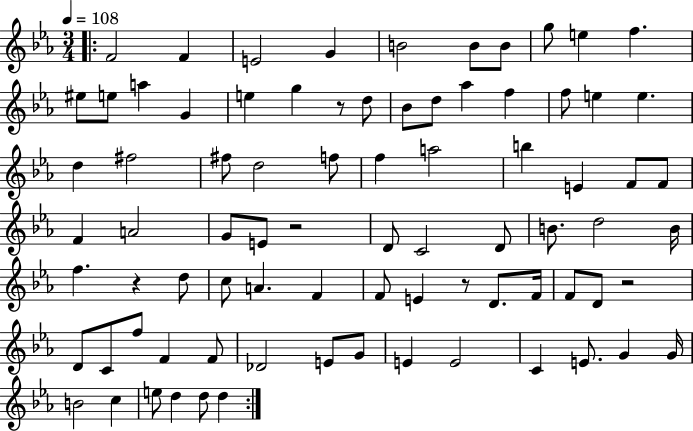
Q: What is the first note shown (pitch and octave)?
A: F4